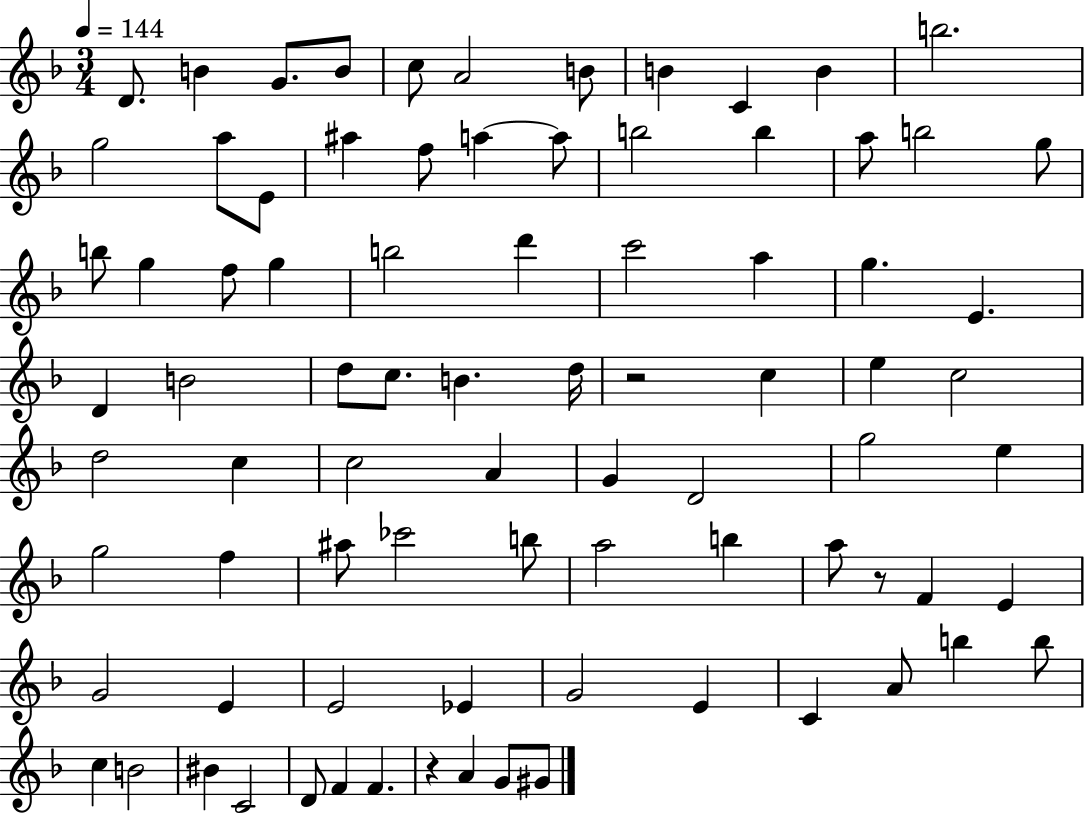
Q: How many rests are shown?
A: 3